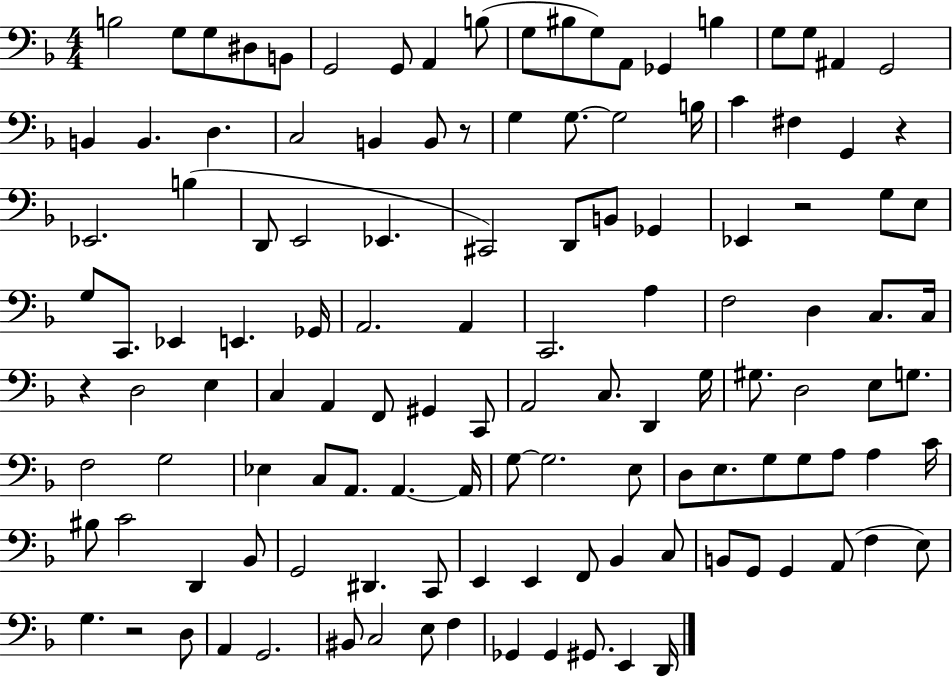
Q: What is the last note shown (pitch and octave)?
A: D2